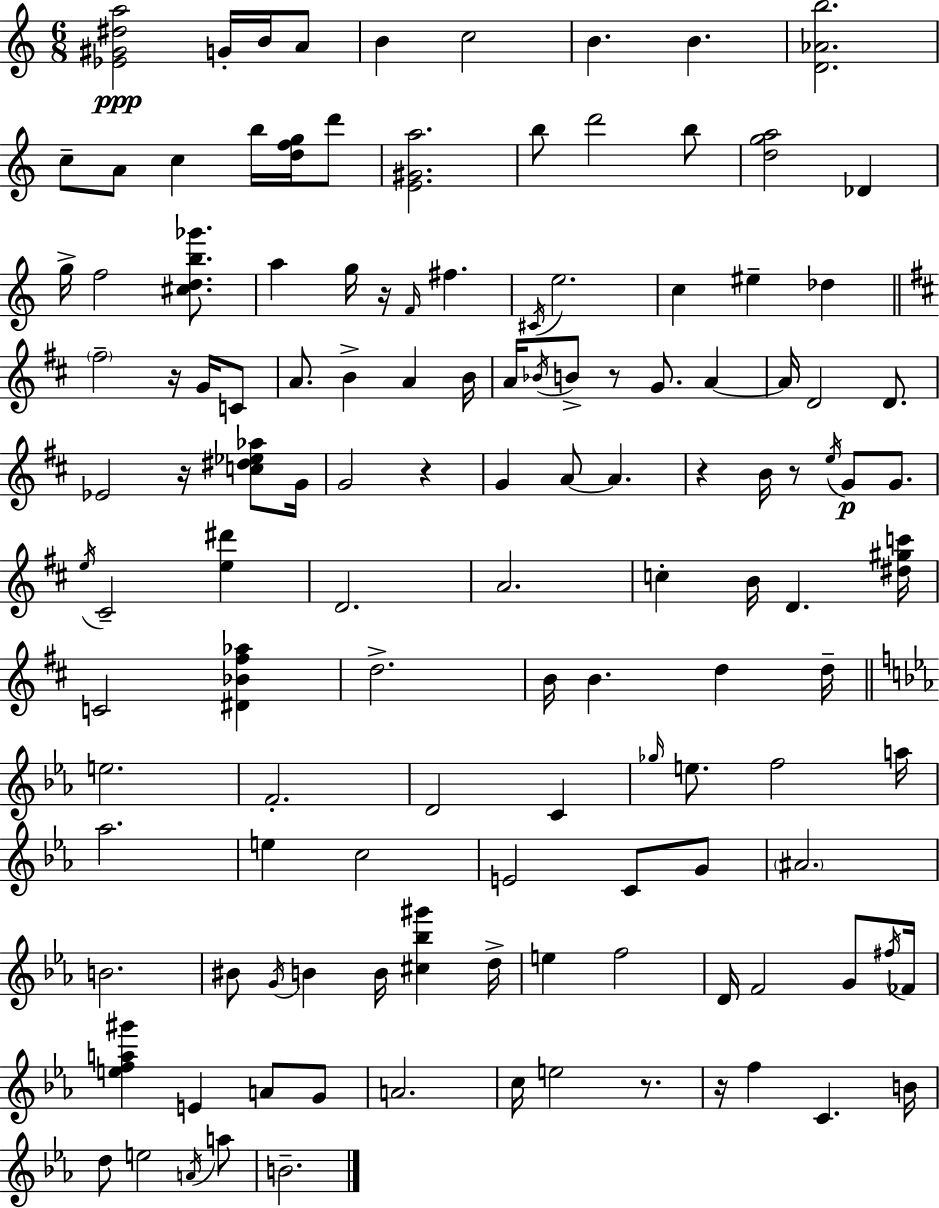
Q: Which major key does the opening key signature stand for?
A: C major